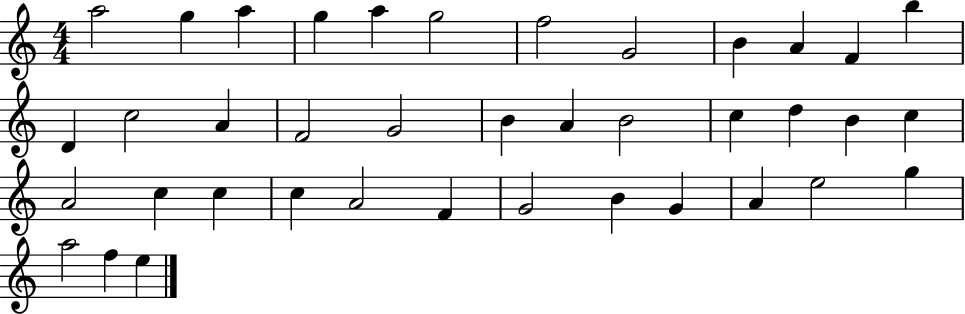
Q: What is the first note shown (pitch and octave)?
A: A5